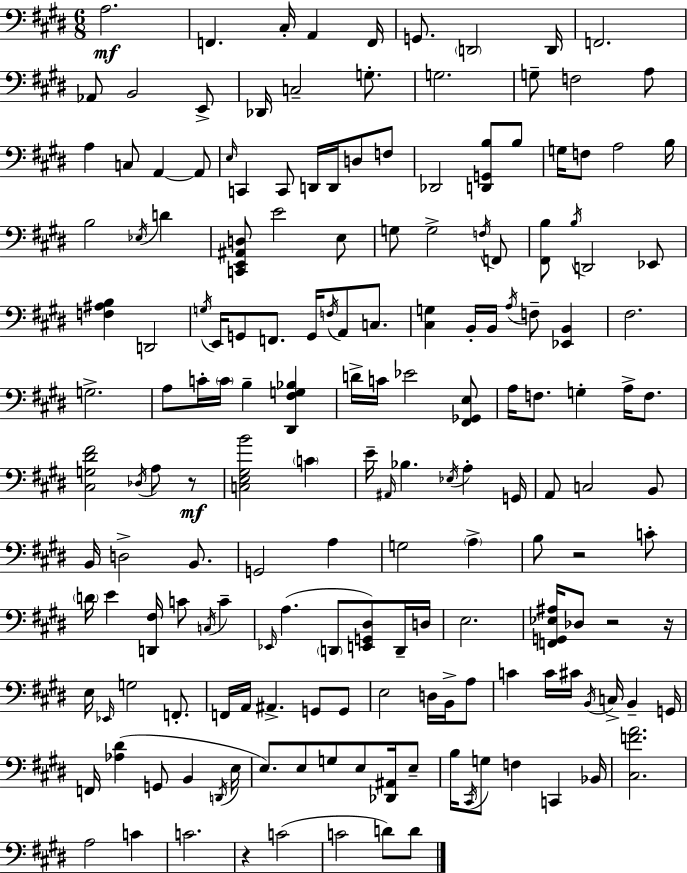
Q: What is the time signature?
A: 6/8